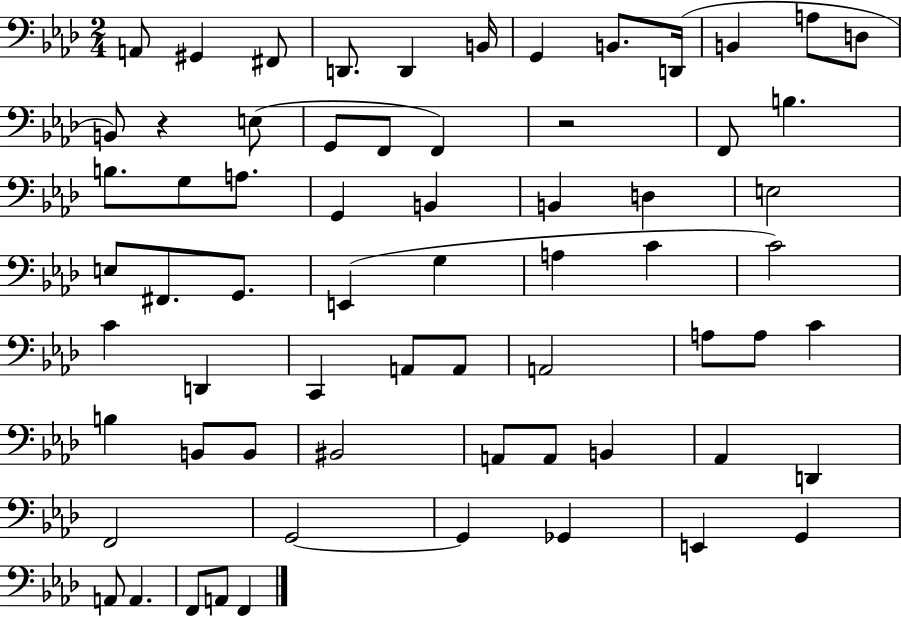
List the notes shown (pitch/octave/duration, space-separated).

A2/e G#2/q F#2/e D2/e. D2/q B2/s G2/q B2/e. D2/s B2/q A3/e D3/e B2/e R/q E3/e G2/e F2/e F2/q R/h F2/e B3/q. B3/e. G3/e A3/e. G2/q B2/q B2/q D3/q E3/h E3/e F#2/e. G2/e. E2/q G3/q A3/q C4/q C4/h C4/q D2/q C2/q A2/e A2/e A2/h A3/e A3/e C4/q B3/q B2/e B2/e B#2/h A2/e A2/e B2/q Ab2/q D2/q F2/h G2/h G2/q Gb2/q E2/q G2/q A2/e A2/q. F2/e A2/e F2/q